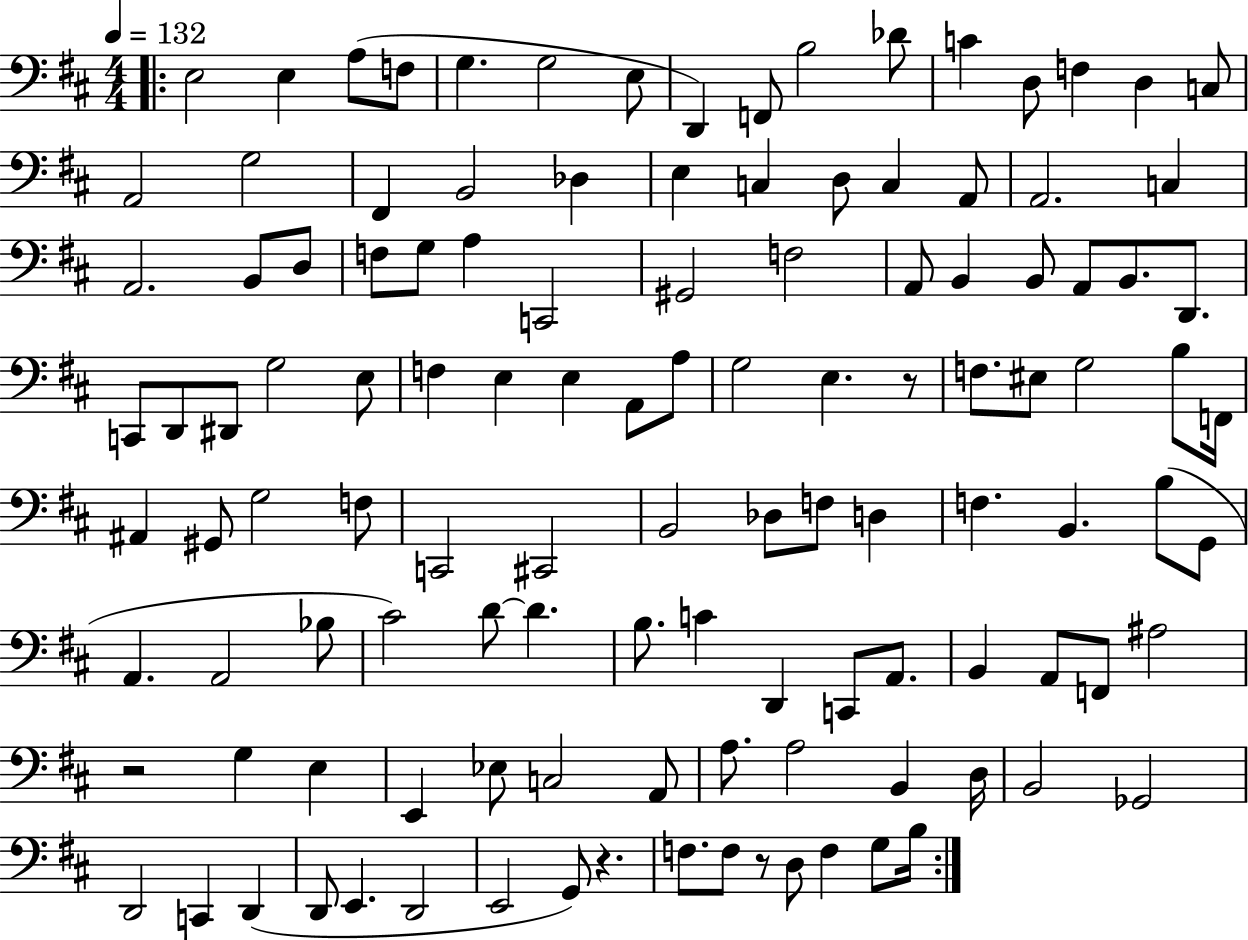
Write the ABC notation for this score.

X:1
T:
M:4/4
L:1/8
Q:1/4=132
K:D clef=bass
|: E,4 E,2 (A, =F, | G,3 G,4 E, | D,,2) =F,, B,4 _D | =C2 D, =F,2 D,2 =C, |
A,,4 G,4 | F,,2 B,,4 _D,2 | E,2 =C,2 D, =C,2 A,, | A,,6 =C,2 |
A,,6 B,, D, | =F, G, A,2 =C,,4 | ^G,,4 =F,4 | A,, B,,2 B,, A,, B,,3/2 D,,3/2 |
=C,, D,, ^D,, G,4 E, | =F,2 E,2 E,2 A,, A, | G,4 E,3 z | =F,3/2 ^E, G,4 B, =F,,/2 |
^A,,2 ^G,, =G,4 =F, | =C,,4 ^C,,4 | B,,4 _D, =F, =D,2 | =F,3 B,,3 (B, G,, |
A,,3 A,,4 _B, | C4) D- D3 | B,3/2 =C2 D,,2 =C,, A,,3/2 | B,,2 A,, =F,, ^A,4 |
z4 G,2 E,2 | E,,2 _E, =C,4 A,, | A,3/2 A,4 B,,2 D,/2 | B,,4 _G,,4 |
D,,4 =C,,2 (D,,2 | D,, E,,3 D,,4 | E,,4 G,,) z3 | =F,3/2 =F, z D, =F,2 G, B,/2 :|